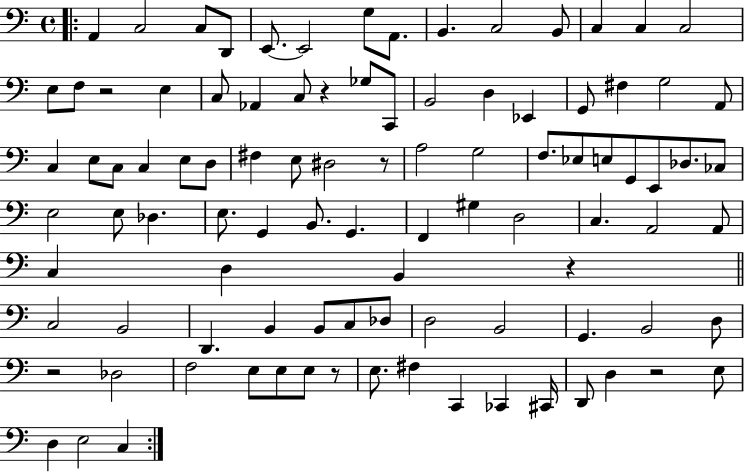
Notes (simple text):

A2/q C3/h C3/e D2/e E2/e. E2/h G3/e A2/e. B2/q. C3/h B2/e C3/q C3/q C3/h E3/e F3/e R/h E3/q C3/e Ab2/q C3/e R/q Gb3/e C2/e B2/h D3/q Eb2/q G2/e F#3/q G3/h A2/e C3/q E3/e C3/e C3/q E3/e D3/e F#3/q E3/e D#3/h R/e A3/h G3/h F3/e. Eb3/e E3/e G2/e E2/e Db3/e. Cb3/e E3/h E3/e Db3/q. E3/e. G2/q B2/e. G2/q. F2/q G#3/q D3/h C3/q. A2/h A2/e C3/q D3/q B2/q R/q C3/h B2/h D2/q. B2/q B2/e C3/e Db3/e D3/h B2/h G2/q. B2/h D3/e R/h Db3/h F3/h E3/e E3/e E3/e R/e E3/e. F#3/q C2/q Cb2/q C#2/s D2/e D3/q R/h E3/e D3/q E3/h C3/q